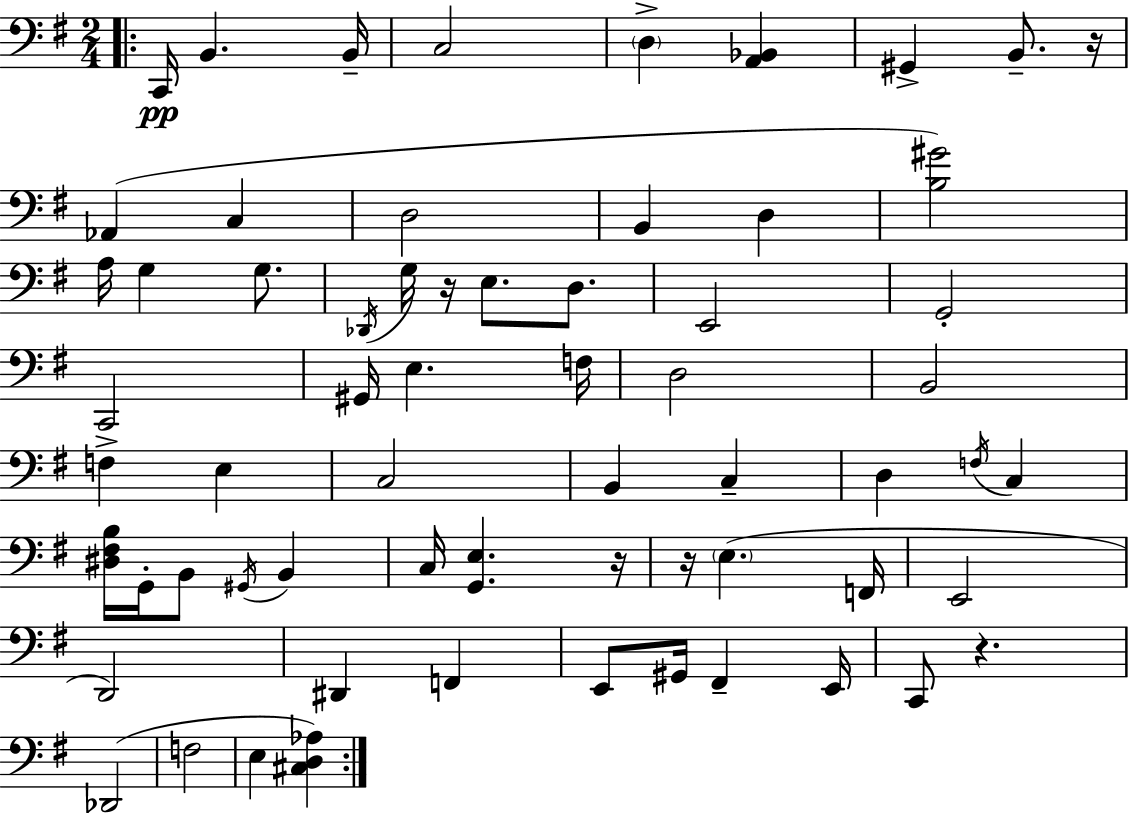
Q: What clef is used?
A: bass